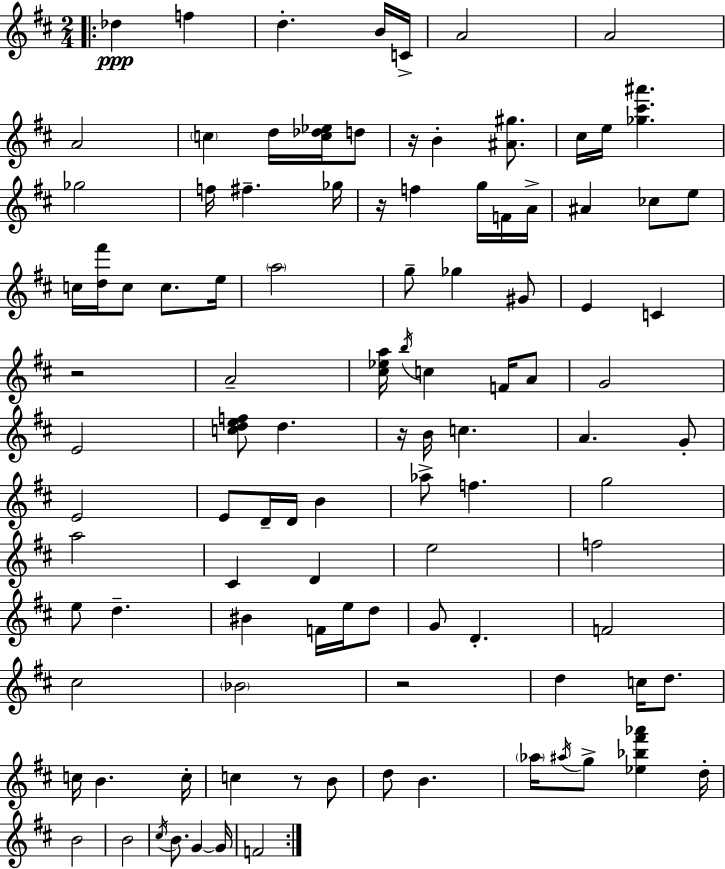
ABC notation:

X:1
T:
M:2/4
L:1/8
K:D
|: !ppp!_d2 =f2 | .d3 B/2 !accent!=C/2 | A4 | A4 |
A4 | =c2 d/2 [=c_d_e]/2 =d | z/2 .B2 [^A^g]3/2 | c/2 e/2 [_gc'^a']3 |
_g4 | =f/2 !tenuto!^f3 _g/2 | z/2 =f2 g/2 =F/2 !accent!A/2 | ^A2 _c e |
=c/2 [df']/2 =c =c3/2 e/2 | a4 | !tenuto!g _g2 ^G | E2 =C2 |
z4 | !tenuto!A4 | [c_ea]/2 {/b/2} =c2 =F/2 A | G4 |
E4 | [=cde=f] d3 | z/2 B/2 =c3 | A3 .G |
E4 | E !tenuto!D/2 D/2 B2 | !accent!_a =f3 | g4 |
a4 | C2 D2 | e4 | =f4 |
e !tenuto!d3 | ^B2 =F/2 e/2 d | G .D3 | =F4 |
c4 | _B4 | z4 | d2 =c/2 d3/2 |
=c/2 B3 .=c/2 | =c2 z B | d B3 | _a/2 {/^a/2} !accent!g [_e_bf'_a']2 .d/2 |
B4 | B4 | {/c/2} B3/2 G2- G/2 | =F4 :|